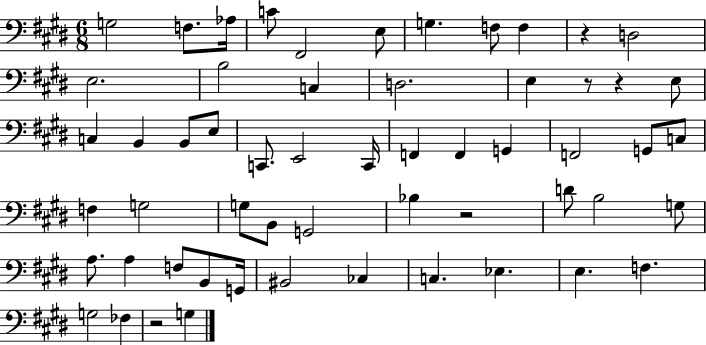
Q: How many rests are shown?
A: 5